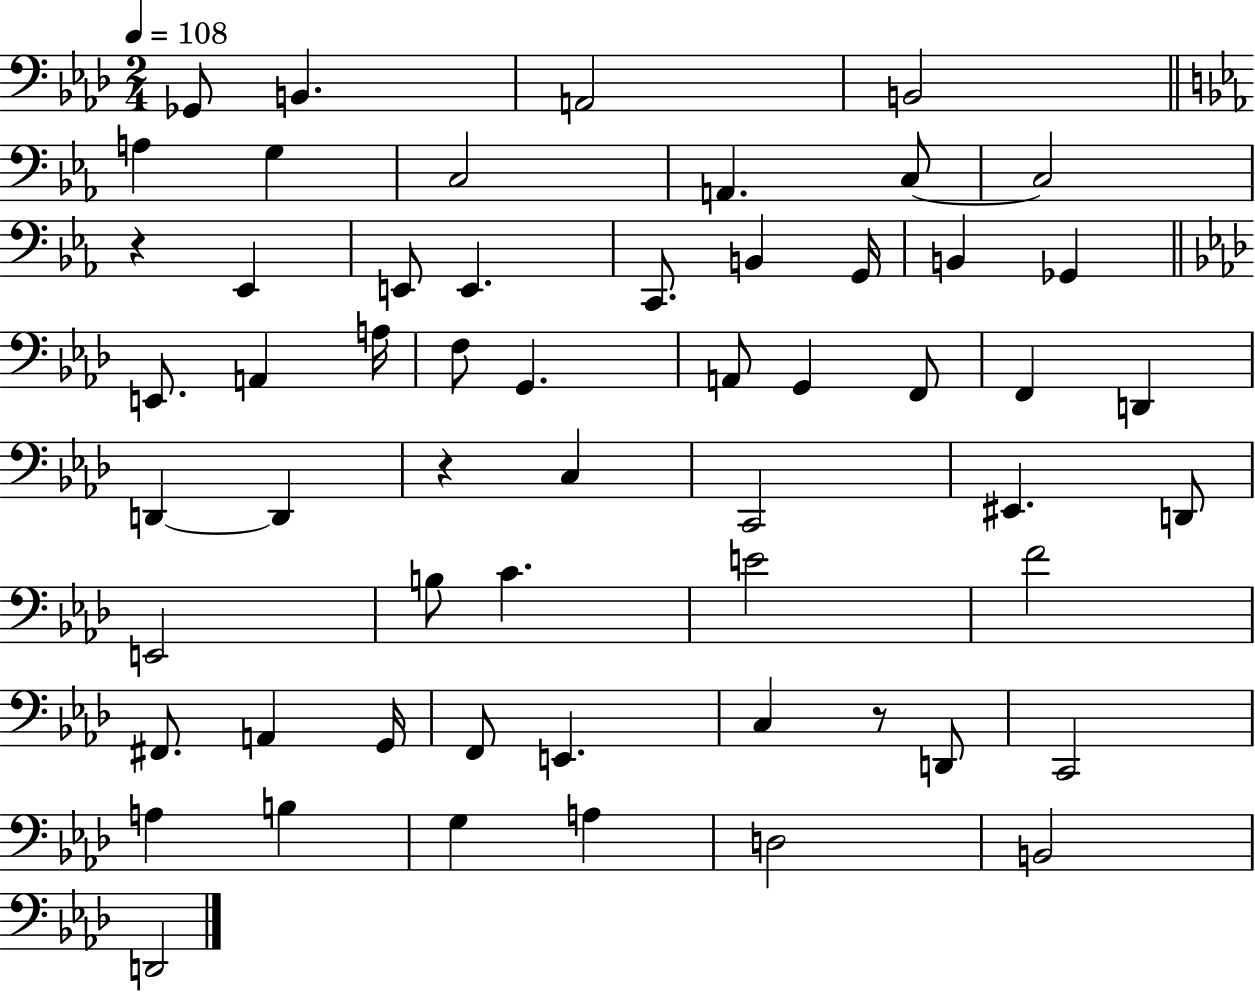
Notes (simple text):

Gb2/e B2/q. A2/h B2/h A3/q G3/q C3/h A2/q. C3/e C3/h R/q Eb2/q E2/e E2/q. C2/e. B2/q G2/s B2/q Gb2/q E2/e. A2/q A3/s F3/e G2/q. A2/e G2/q F2/e F2/q D2/q D2/q D2/q R/q C3/q C2/h E#2/q. D2/e E2/h B3/e C4/q. E4/h F4/h F#2/e. A2/q G2/s F2/e E2/q. C3/q R/e D2/e C2/h A3/q B3/q G3/q A3/q D3/h B2/h D2/h